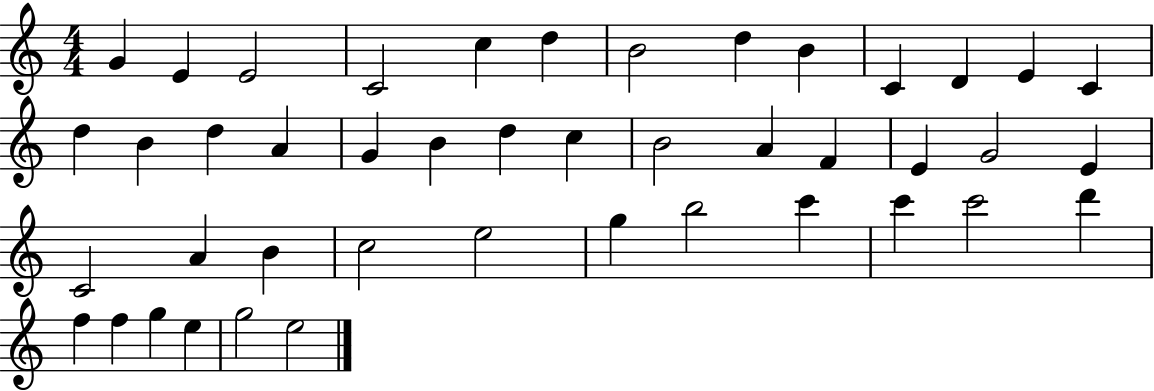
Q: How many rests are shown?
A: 0